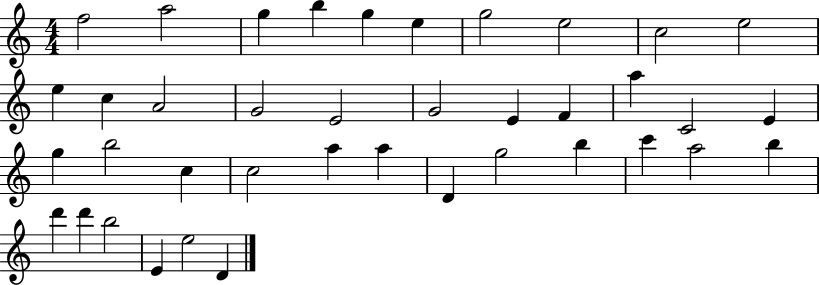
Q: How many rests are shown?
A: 0